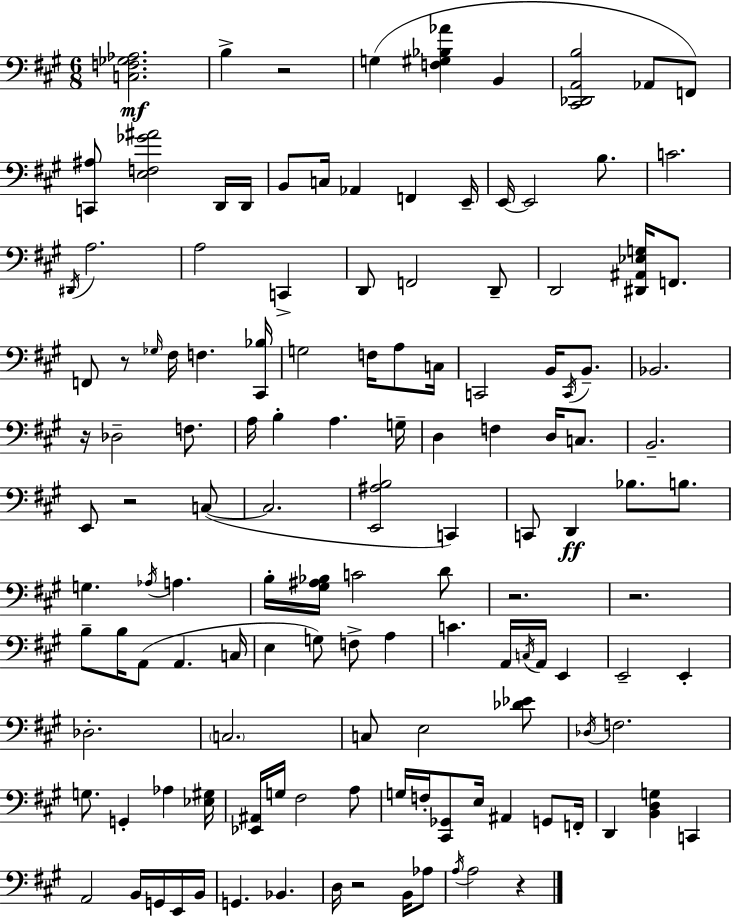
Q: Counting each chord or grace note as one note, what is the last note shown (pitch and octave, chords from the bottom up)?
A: A3